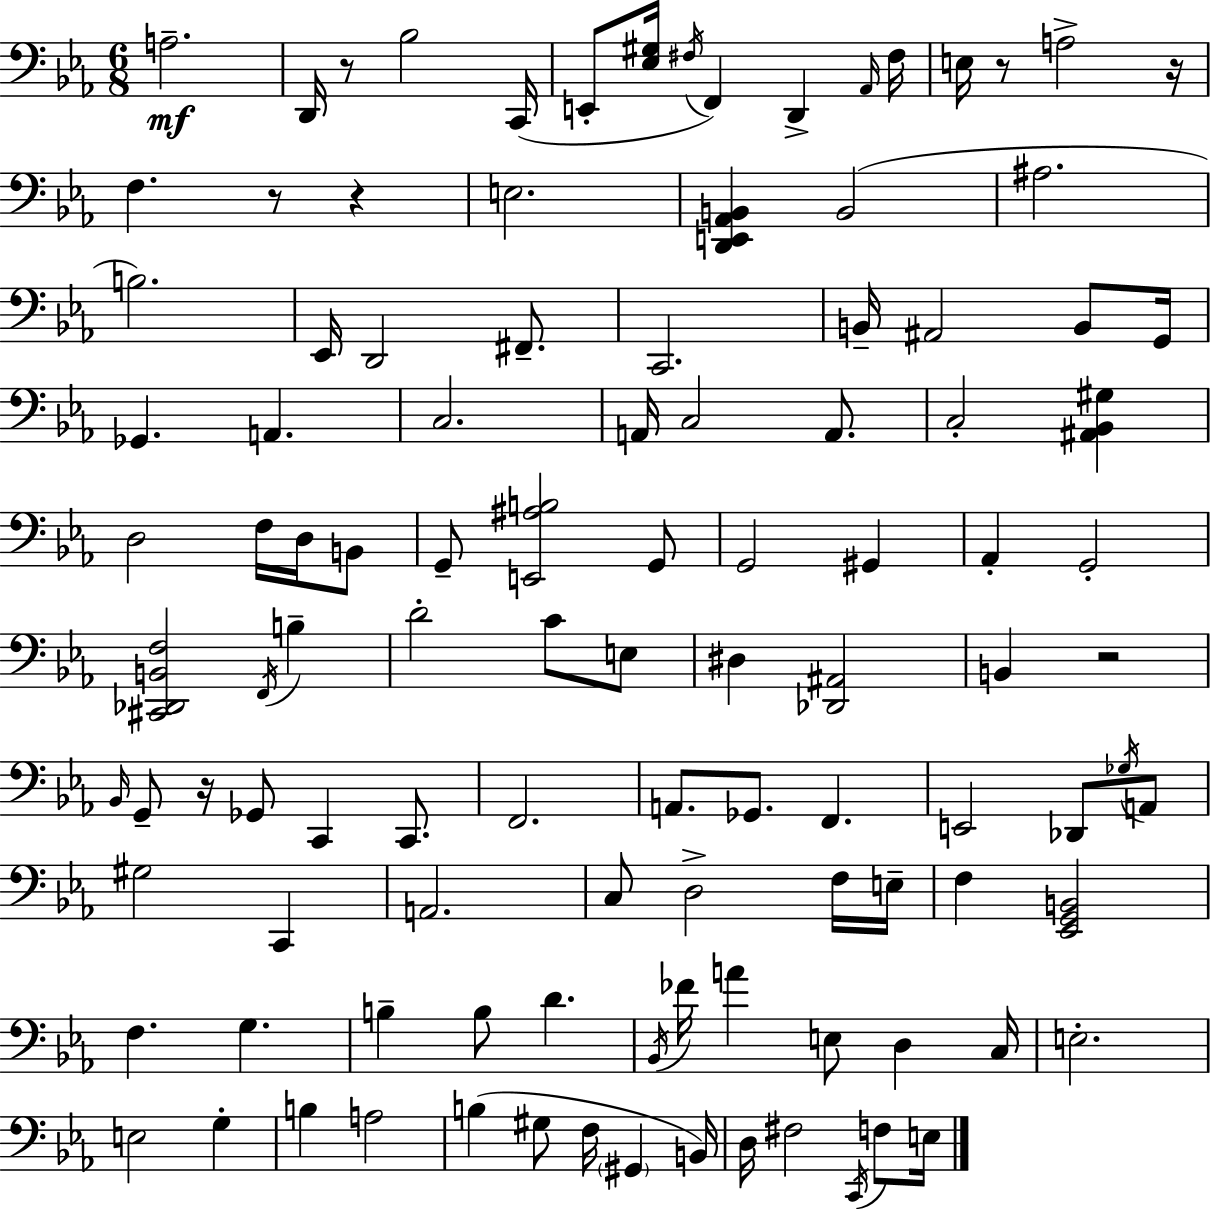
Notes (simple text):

A3/h. D2/s R/e Bb3/h C2/s E2/e [Eb3,G#3]/s {F#3/s} F2/q D2/q {Ab2/s} F#3/s E3/s R/e A3/h R/s F3/q. R/e R/q E3/h. [D2,E2,Ab2,B2]/q B2/h A#3/h. B3/h. Eb2/s D2/h F#2/e. C2/h. B2/s A#2/h B2/e G2/s Gb2/q. A2/q. C3/h. A2/s C3/h A2/e. C3/h [A#2,Bb2,G#3]/q D3/h F3/s D3/s B2/e G2/e [E2,A#3,B3]/h G2/e G2/h G#2/q Ab2/q G2/h [C#2,Db2,B2,F3]/h {F2/s} B3/q D4/h C4/e E3/e D#3/q [Db2,A#2]/h B2/q R/h {Bb2/s} G2/e R/s Gb2/e C2/q C2/e. F2/h. A2/e. Gb2/e. F2/q. E2/h Db2/e {Gb3/s} A2/e G#3/h C2/q A2/h. C3/e D3/h F3/s E3/s F3/q [Eb2,G2,B2]/h F3/q. G3/q. B3/q B3/e D4/q. {Bb2/s} Fb4/s A4/q E3/e D3/q C3/s E3/h. E3/h G3/q B3/q A3/h B3/q G#3/e F3/s G#2/q B2/s D3/s F#3/h {C2/s} F3/e E3/s